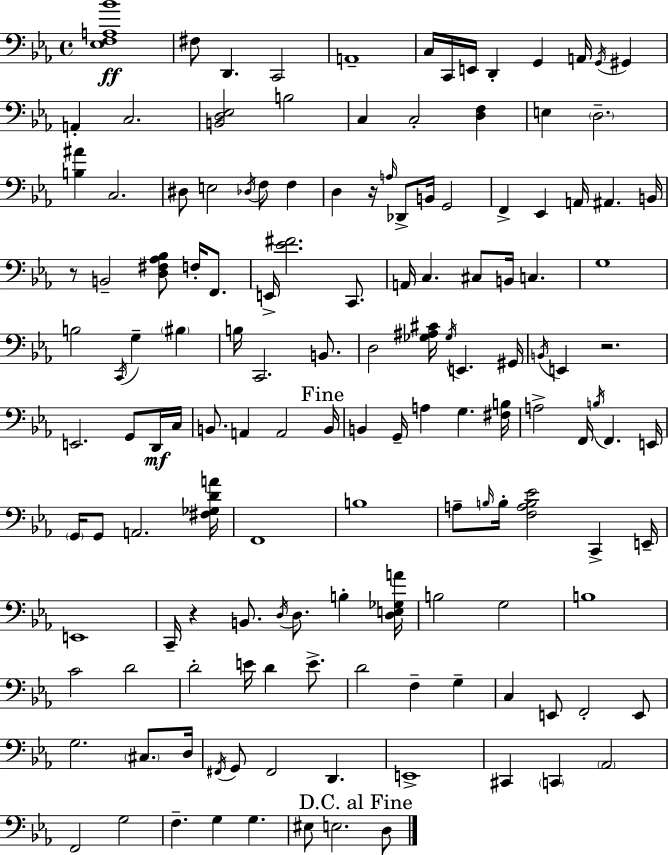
{
  \clef bass
  \time 4/4
  \defaultTimeSignature
  \key c \minor
  <ees f a bes'>1\ff | fis8 d,4. c,2 | a,1-- | c16 c,16 e,16 d,4-. g,4 a,16 \acciaccatura { g,16 } gis,4 | \break a,4-. c2. | <b, d ees>2 b2 | c4 c2-. <d f>4 | e4 \parenthesize d2.-- | \break <b ais'>4 c2. | dis8 e2 \acciaccatura { des16 } f8 f4 | d4 r16 \grace { a16 } des,8-> b,16 g,2 | f,4-> ees,4 a,16 ais,4. b,16 | \break r8 b,2-- <d fis aes bes>8 f16-. f,8. | e,16-> <ees' fis'>2. c,8. | a,16 c4. cis8 b,16 c4. | g1 | \break b2 \acciaccatura { c,16 } g4-- \parenthesize bis4 | b16 c,2. b,8. | d2 <ges ais cis'>16 \acciaccatura { ges16 } e,4. gis,16 | \acciaccatura { b,16 } e,4 r2. | \break e,2. g,8 d,16\mf c16 | b,8. a,4 a,2 b,16 | \once \override Score.RehearsalMark.break-visibility = #begin-of-line-invisible \once \override Score.RehearsalMark.self-alignment-X = #RIGHT \mark "Fine" b,4 g,16-- a4 g4. <fis b>16 | a2-> f,16 \acciaccatura { b16 } f,4. e,16 | \break \parenthesize g,16 g,8 a,2. <fis ges d' a'>16 | f,1 | b1 | a8-- \grace { b16 } b16-. <f a b ees'>2 c,4-> e,16-- | \break e,1 | c,16-- r4 b,8. \acciaccatura { d16 } d8. b4-. <d e ges a'>16 | b2 g2 | b1 | \break c'2 d'2 | d'2-. e'16 d'4 e'8.-> | d'2 f4-- g4-- | c4 e,8 f,2-. e,8 | \break g2. \parenthesize cis8. d16 | \acciaccatura { fis,16 } g,8 fis,2 d,4. | e,1-> | cis,4 \parenthesize c,4 \parenthesize aes,2 | \break f,2 g2 | f4.-- g4 g4. | eis8 e2. d8 | \once \override Score.RehearsalMark.break-visibility = #begin-of-line-invisible \once \override Score.RehearsalMark.self-alignment-X = #RIGHT \mark "D.C. al Fine" \bar "|."
}